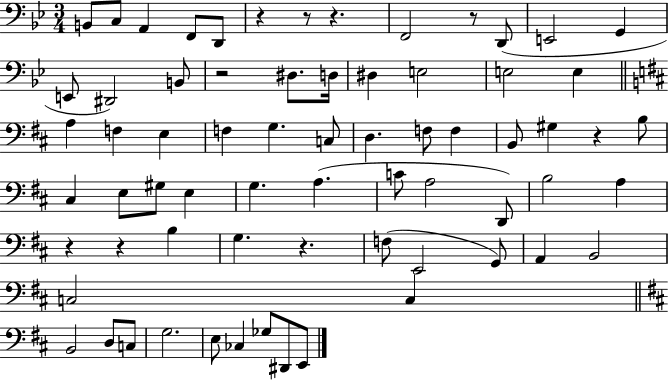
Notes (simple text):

B2/e C3/e A2/q F2/e D2/e R/q R/e R/q. F2/h R/e D2/e E2/h G2/q E2/e D#2/h B2/e R/h D#3/e. D3/s D#3/q E3/h E3/h E3/q A3/q F3/q E3/q F3/q G3/q. C3/e D3/q. F3/e F3/q B2/e G#3/q R/q B3/e C#3/q E3/e G#3/e E3/q G3/q. A3/q. C4/e A3/h D2/e B3/h A3/q R/q R/q B3/q G3/q. R/q. F3/e E2/h G2/e A2/q B2/h C3/h C3/q B2/h D3/e C3/e G3/h. E3/e Cb3/q Gb3/e D#2/e E2/e